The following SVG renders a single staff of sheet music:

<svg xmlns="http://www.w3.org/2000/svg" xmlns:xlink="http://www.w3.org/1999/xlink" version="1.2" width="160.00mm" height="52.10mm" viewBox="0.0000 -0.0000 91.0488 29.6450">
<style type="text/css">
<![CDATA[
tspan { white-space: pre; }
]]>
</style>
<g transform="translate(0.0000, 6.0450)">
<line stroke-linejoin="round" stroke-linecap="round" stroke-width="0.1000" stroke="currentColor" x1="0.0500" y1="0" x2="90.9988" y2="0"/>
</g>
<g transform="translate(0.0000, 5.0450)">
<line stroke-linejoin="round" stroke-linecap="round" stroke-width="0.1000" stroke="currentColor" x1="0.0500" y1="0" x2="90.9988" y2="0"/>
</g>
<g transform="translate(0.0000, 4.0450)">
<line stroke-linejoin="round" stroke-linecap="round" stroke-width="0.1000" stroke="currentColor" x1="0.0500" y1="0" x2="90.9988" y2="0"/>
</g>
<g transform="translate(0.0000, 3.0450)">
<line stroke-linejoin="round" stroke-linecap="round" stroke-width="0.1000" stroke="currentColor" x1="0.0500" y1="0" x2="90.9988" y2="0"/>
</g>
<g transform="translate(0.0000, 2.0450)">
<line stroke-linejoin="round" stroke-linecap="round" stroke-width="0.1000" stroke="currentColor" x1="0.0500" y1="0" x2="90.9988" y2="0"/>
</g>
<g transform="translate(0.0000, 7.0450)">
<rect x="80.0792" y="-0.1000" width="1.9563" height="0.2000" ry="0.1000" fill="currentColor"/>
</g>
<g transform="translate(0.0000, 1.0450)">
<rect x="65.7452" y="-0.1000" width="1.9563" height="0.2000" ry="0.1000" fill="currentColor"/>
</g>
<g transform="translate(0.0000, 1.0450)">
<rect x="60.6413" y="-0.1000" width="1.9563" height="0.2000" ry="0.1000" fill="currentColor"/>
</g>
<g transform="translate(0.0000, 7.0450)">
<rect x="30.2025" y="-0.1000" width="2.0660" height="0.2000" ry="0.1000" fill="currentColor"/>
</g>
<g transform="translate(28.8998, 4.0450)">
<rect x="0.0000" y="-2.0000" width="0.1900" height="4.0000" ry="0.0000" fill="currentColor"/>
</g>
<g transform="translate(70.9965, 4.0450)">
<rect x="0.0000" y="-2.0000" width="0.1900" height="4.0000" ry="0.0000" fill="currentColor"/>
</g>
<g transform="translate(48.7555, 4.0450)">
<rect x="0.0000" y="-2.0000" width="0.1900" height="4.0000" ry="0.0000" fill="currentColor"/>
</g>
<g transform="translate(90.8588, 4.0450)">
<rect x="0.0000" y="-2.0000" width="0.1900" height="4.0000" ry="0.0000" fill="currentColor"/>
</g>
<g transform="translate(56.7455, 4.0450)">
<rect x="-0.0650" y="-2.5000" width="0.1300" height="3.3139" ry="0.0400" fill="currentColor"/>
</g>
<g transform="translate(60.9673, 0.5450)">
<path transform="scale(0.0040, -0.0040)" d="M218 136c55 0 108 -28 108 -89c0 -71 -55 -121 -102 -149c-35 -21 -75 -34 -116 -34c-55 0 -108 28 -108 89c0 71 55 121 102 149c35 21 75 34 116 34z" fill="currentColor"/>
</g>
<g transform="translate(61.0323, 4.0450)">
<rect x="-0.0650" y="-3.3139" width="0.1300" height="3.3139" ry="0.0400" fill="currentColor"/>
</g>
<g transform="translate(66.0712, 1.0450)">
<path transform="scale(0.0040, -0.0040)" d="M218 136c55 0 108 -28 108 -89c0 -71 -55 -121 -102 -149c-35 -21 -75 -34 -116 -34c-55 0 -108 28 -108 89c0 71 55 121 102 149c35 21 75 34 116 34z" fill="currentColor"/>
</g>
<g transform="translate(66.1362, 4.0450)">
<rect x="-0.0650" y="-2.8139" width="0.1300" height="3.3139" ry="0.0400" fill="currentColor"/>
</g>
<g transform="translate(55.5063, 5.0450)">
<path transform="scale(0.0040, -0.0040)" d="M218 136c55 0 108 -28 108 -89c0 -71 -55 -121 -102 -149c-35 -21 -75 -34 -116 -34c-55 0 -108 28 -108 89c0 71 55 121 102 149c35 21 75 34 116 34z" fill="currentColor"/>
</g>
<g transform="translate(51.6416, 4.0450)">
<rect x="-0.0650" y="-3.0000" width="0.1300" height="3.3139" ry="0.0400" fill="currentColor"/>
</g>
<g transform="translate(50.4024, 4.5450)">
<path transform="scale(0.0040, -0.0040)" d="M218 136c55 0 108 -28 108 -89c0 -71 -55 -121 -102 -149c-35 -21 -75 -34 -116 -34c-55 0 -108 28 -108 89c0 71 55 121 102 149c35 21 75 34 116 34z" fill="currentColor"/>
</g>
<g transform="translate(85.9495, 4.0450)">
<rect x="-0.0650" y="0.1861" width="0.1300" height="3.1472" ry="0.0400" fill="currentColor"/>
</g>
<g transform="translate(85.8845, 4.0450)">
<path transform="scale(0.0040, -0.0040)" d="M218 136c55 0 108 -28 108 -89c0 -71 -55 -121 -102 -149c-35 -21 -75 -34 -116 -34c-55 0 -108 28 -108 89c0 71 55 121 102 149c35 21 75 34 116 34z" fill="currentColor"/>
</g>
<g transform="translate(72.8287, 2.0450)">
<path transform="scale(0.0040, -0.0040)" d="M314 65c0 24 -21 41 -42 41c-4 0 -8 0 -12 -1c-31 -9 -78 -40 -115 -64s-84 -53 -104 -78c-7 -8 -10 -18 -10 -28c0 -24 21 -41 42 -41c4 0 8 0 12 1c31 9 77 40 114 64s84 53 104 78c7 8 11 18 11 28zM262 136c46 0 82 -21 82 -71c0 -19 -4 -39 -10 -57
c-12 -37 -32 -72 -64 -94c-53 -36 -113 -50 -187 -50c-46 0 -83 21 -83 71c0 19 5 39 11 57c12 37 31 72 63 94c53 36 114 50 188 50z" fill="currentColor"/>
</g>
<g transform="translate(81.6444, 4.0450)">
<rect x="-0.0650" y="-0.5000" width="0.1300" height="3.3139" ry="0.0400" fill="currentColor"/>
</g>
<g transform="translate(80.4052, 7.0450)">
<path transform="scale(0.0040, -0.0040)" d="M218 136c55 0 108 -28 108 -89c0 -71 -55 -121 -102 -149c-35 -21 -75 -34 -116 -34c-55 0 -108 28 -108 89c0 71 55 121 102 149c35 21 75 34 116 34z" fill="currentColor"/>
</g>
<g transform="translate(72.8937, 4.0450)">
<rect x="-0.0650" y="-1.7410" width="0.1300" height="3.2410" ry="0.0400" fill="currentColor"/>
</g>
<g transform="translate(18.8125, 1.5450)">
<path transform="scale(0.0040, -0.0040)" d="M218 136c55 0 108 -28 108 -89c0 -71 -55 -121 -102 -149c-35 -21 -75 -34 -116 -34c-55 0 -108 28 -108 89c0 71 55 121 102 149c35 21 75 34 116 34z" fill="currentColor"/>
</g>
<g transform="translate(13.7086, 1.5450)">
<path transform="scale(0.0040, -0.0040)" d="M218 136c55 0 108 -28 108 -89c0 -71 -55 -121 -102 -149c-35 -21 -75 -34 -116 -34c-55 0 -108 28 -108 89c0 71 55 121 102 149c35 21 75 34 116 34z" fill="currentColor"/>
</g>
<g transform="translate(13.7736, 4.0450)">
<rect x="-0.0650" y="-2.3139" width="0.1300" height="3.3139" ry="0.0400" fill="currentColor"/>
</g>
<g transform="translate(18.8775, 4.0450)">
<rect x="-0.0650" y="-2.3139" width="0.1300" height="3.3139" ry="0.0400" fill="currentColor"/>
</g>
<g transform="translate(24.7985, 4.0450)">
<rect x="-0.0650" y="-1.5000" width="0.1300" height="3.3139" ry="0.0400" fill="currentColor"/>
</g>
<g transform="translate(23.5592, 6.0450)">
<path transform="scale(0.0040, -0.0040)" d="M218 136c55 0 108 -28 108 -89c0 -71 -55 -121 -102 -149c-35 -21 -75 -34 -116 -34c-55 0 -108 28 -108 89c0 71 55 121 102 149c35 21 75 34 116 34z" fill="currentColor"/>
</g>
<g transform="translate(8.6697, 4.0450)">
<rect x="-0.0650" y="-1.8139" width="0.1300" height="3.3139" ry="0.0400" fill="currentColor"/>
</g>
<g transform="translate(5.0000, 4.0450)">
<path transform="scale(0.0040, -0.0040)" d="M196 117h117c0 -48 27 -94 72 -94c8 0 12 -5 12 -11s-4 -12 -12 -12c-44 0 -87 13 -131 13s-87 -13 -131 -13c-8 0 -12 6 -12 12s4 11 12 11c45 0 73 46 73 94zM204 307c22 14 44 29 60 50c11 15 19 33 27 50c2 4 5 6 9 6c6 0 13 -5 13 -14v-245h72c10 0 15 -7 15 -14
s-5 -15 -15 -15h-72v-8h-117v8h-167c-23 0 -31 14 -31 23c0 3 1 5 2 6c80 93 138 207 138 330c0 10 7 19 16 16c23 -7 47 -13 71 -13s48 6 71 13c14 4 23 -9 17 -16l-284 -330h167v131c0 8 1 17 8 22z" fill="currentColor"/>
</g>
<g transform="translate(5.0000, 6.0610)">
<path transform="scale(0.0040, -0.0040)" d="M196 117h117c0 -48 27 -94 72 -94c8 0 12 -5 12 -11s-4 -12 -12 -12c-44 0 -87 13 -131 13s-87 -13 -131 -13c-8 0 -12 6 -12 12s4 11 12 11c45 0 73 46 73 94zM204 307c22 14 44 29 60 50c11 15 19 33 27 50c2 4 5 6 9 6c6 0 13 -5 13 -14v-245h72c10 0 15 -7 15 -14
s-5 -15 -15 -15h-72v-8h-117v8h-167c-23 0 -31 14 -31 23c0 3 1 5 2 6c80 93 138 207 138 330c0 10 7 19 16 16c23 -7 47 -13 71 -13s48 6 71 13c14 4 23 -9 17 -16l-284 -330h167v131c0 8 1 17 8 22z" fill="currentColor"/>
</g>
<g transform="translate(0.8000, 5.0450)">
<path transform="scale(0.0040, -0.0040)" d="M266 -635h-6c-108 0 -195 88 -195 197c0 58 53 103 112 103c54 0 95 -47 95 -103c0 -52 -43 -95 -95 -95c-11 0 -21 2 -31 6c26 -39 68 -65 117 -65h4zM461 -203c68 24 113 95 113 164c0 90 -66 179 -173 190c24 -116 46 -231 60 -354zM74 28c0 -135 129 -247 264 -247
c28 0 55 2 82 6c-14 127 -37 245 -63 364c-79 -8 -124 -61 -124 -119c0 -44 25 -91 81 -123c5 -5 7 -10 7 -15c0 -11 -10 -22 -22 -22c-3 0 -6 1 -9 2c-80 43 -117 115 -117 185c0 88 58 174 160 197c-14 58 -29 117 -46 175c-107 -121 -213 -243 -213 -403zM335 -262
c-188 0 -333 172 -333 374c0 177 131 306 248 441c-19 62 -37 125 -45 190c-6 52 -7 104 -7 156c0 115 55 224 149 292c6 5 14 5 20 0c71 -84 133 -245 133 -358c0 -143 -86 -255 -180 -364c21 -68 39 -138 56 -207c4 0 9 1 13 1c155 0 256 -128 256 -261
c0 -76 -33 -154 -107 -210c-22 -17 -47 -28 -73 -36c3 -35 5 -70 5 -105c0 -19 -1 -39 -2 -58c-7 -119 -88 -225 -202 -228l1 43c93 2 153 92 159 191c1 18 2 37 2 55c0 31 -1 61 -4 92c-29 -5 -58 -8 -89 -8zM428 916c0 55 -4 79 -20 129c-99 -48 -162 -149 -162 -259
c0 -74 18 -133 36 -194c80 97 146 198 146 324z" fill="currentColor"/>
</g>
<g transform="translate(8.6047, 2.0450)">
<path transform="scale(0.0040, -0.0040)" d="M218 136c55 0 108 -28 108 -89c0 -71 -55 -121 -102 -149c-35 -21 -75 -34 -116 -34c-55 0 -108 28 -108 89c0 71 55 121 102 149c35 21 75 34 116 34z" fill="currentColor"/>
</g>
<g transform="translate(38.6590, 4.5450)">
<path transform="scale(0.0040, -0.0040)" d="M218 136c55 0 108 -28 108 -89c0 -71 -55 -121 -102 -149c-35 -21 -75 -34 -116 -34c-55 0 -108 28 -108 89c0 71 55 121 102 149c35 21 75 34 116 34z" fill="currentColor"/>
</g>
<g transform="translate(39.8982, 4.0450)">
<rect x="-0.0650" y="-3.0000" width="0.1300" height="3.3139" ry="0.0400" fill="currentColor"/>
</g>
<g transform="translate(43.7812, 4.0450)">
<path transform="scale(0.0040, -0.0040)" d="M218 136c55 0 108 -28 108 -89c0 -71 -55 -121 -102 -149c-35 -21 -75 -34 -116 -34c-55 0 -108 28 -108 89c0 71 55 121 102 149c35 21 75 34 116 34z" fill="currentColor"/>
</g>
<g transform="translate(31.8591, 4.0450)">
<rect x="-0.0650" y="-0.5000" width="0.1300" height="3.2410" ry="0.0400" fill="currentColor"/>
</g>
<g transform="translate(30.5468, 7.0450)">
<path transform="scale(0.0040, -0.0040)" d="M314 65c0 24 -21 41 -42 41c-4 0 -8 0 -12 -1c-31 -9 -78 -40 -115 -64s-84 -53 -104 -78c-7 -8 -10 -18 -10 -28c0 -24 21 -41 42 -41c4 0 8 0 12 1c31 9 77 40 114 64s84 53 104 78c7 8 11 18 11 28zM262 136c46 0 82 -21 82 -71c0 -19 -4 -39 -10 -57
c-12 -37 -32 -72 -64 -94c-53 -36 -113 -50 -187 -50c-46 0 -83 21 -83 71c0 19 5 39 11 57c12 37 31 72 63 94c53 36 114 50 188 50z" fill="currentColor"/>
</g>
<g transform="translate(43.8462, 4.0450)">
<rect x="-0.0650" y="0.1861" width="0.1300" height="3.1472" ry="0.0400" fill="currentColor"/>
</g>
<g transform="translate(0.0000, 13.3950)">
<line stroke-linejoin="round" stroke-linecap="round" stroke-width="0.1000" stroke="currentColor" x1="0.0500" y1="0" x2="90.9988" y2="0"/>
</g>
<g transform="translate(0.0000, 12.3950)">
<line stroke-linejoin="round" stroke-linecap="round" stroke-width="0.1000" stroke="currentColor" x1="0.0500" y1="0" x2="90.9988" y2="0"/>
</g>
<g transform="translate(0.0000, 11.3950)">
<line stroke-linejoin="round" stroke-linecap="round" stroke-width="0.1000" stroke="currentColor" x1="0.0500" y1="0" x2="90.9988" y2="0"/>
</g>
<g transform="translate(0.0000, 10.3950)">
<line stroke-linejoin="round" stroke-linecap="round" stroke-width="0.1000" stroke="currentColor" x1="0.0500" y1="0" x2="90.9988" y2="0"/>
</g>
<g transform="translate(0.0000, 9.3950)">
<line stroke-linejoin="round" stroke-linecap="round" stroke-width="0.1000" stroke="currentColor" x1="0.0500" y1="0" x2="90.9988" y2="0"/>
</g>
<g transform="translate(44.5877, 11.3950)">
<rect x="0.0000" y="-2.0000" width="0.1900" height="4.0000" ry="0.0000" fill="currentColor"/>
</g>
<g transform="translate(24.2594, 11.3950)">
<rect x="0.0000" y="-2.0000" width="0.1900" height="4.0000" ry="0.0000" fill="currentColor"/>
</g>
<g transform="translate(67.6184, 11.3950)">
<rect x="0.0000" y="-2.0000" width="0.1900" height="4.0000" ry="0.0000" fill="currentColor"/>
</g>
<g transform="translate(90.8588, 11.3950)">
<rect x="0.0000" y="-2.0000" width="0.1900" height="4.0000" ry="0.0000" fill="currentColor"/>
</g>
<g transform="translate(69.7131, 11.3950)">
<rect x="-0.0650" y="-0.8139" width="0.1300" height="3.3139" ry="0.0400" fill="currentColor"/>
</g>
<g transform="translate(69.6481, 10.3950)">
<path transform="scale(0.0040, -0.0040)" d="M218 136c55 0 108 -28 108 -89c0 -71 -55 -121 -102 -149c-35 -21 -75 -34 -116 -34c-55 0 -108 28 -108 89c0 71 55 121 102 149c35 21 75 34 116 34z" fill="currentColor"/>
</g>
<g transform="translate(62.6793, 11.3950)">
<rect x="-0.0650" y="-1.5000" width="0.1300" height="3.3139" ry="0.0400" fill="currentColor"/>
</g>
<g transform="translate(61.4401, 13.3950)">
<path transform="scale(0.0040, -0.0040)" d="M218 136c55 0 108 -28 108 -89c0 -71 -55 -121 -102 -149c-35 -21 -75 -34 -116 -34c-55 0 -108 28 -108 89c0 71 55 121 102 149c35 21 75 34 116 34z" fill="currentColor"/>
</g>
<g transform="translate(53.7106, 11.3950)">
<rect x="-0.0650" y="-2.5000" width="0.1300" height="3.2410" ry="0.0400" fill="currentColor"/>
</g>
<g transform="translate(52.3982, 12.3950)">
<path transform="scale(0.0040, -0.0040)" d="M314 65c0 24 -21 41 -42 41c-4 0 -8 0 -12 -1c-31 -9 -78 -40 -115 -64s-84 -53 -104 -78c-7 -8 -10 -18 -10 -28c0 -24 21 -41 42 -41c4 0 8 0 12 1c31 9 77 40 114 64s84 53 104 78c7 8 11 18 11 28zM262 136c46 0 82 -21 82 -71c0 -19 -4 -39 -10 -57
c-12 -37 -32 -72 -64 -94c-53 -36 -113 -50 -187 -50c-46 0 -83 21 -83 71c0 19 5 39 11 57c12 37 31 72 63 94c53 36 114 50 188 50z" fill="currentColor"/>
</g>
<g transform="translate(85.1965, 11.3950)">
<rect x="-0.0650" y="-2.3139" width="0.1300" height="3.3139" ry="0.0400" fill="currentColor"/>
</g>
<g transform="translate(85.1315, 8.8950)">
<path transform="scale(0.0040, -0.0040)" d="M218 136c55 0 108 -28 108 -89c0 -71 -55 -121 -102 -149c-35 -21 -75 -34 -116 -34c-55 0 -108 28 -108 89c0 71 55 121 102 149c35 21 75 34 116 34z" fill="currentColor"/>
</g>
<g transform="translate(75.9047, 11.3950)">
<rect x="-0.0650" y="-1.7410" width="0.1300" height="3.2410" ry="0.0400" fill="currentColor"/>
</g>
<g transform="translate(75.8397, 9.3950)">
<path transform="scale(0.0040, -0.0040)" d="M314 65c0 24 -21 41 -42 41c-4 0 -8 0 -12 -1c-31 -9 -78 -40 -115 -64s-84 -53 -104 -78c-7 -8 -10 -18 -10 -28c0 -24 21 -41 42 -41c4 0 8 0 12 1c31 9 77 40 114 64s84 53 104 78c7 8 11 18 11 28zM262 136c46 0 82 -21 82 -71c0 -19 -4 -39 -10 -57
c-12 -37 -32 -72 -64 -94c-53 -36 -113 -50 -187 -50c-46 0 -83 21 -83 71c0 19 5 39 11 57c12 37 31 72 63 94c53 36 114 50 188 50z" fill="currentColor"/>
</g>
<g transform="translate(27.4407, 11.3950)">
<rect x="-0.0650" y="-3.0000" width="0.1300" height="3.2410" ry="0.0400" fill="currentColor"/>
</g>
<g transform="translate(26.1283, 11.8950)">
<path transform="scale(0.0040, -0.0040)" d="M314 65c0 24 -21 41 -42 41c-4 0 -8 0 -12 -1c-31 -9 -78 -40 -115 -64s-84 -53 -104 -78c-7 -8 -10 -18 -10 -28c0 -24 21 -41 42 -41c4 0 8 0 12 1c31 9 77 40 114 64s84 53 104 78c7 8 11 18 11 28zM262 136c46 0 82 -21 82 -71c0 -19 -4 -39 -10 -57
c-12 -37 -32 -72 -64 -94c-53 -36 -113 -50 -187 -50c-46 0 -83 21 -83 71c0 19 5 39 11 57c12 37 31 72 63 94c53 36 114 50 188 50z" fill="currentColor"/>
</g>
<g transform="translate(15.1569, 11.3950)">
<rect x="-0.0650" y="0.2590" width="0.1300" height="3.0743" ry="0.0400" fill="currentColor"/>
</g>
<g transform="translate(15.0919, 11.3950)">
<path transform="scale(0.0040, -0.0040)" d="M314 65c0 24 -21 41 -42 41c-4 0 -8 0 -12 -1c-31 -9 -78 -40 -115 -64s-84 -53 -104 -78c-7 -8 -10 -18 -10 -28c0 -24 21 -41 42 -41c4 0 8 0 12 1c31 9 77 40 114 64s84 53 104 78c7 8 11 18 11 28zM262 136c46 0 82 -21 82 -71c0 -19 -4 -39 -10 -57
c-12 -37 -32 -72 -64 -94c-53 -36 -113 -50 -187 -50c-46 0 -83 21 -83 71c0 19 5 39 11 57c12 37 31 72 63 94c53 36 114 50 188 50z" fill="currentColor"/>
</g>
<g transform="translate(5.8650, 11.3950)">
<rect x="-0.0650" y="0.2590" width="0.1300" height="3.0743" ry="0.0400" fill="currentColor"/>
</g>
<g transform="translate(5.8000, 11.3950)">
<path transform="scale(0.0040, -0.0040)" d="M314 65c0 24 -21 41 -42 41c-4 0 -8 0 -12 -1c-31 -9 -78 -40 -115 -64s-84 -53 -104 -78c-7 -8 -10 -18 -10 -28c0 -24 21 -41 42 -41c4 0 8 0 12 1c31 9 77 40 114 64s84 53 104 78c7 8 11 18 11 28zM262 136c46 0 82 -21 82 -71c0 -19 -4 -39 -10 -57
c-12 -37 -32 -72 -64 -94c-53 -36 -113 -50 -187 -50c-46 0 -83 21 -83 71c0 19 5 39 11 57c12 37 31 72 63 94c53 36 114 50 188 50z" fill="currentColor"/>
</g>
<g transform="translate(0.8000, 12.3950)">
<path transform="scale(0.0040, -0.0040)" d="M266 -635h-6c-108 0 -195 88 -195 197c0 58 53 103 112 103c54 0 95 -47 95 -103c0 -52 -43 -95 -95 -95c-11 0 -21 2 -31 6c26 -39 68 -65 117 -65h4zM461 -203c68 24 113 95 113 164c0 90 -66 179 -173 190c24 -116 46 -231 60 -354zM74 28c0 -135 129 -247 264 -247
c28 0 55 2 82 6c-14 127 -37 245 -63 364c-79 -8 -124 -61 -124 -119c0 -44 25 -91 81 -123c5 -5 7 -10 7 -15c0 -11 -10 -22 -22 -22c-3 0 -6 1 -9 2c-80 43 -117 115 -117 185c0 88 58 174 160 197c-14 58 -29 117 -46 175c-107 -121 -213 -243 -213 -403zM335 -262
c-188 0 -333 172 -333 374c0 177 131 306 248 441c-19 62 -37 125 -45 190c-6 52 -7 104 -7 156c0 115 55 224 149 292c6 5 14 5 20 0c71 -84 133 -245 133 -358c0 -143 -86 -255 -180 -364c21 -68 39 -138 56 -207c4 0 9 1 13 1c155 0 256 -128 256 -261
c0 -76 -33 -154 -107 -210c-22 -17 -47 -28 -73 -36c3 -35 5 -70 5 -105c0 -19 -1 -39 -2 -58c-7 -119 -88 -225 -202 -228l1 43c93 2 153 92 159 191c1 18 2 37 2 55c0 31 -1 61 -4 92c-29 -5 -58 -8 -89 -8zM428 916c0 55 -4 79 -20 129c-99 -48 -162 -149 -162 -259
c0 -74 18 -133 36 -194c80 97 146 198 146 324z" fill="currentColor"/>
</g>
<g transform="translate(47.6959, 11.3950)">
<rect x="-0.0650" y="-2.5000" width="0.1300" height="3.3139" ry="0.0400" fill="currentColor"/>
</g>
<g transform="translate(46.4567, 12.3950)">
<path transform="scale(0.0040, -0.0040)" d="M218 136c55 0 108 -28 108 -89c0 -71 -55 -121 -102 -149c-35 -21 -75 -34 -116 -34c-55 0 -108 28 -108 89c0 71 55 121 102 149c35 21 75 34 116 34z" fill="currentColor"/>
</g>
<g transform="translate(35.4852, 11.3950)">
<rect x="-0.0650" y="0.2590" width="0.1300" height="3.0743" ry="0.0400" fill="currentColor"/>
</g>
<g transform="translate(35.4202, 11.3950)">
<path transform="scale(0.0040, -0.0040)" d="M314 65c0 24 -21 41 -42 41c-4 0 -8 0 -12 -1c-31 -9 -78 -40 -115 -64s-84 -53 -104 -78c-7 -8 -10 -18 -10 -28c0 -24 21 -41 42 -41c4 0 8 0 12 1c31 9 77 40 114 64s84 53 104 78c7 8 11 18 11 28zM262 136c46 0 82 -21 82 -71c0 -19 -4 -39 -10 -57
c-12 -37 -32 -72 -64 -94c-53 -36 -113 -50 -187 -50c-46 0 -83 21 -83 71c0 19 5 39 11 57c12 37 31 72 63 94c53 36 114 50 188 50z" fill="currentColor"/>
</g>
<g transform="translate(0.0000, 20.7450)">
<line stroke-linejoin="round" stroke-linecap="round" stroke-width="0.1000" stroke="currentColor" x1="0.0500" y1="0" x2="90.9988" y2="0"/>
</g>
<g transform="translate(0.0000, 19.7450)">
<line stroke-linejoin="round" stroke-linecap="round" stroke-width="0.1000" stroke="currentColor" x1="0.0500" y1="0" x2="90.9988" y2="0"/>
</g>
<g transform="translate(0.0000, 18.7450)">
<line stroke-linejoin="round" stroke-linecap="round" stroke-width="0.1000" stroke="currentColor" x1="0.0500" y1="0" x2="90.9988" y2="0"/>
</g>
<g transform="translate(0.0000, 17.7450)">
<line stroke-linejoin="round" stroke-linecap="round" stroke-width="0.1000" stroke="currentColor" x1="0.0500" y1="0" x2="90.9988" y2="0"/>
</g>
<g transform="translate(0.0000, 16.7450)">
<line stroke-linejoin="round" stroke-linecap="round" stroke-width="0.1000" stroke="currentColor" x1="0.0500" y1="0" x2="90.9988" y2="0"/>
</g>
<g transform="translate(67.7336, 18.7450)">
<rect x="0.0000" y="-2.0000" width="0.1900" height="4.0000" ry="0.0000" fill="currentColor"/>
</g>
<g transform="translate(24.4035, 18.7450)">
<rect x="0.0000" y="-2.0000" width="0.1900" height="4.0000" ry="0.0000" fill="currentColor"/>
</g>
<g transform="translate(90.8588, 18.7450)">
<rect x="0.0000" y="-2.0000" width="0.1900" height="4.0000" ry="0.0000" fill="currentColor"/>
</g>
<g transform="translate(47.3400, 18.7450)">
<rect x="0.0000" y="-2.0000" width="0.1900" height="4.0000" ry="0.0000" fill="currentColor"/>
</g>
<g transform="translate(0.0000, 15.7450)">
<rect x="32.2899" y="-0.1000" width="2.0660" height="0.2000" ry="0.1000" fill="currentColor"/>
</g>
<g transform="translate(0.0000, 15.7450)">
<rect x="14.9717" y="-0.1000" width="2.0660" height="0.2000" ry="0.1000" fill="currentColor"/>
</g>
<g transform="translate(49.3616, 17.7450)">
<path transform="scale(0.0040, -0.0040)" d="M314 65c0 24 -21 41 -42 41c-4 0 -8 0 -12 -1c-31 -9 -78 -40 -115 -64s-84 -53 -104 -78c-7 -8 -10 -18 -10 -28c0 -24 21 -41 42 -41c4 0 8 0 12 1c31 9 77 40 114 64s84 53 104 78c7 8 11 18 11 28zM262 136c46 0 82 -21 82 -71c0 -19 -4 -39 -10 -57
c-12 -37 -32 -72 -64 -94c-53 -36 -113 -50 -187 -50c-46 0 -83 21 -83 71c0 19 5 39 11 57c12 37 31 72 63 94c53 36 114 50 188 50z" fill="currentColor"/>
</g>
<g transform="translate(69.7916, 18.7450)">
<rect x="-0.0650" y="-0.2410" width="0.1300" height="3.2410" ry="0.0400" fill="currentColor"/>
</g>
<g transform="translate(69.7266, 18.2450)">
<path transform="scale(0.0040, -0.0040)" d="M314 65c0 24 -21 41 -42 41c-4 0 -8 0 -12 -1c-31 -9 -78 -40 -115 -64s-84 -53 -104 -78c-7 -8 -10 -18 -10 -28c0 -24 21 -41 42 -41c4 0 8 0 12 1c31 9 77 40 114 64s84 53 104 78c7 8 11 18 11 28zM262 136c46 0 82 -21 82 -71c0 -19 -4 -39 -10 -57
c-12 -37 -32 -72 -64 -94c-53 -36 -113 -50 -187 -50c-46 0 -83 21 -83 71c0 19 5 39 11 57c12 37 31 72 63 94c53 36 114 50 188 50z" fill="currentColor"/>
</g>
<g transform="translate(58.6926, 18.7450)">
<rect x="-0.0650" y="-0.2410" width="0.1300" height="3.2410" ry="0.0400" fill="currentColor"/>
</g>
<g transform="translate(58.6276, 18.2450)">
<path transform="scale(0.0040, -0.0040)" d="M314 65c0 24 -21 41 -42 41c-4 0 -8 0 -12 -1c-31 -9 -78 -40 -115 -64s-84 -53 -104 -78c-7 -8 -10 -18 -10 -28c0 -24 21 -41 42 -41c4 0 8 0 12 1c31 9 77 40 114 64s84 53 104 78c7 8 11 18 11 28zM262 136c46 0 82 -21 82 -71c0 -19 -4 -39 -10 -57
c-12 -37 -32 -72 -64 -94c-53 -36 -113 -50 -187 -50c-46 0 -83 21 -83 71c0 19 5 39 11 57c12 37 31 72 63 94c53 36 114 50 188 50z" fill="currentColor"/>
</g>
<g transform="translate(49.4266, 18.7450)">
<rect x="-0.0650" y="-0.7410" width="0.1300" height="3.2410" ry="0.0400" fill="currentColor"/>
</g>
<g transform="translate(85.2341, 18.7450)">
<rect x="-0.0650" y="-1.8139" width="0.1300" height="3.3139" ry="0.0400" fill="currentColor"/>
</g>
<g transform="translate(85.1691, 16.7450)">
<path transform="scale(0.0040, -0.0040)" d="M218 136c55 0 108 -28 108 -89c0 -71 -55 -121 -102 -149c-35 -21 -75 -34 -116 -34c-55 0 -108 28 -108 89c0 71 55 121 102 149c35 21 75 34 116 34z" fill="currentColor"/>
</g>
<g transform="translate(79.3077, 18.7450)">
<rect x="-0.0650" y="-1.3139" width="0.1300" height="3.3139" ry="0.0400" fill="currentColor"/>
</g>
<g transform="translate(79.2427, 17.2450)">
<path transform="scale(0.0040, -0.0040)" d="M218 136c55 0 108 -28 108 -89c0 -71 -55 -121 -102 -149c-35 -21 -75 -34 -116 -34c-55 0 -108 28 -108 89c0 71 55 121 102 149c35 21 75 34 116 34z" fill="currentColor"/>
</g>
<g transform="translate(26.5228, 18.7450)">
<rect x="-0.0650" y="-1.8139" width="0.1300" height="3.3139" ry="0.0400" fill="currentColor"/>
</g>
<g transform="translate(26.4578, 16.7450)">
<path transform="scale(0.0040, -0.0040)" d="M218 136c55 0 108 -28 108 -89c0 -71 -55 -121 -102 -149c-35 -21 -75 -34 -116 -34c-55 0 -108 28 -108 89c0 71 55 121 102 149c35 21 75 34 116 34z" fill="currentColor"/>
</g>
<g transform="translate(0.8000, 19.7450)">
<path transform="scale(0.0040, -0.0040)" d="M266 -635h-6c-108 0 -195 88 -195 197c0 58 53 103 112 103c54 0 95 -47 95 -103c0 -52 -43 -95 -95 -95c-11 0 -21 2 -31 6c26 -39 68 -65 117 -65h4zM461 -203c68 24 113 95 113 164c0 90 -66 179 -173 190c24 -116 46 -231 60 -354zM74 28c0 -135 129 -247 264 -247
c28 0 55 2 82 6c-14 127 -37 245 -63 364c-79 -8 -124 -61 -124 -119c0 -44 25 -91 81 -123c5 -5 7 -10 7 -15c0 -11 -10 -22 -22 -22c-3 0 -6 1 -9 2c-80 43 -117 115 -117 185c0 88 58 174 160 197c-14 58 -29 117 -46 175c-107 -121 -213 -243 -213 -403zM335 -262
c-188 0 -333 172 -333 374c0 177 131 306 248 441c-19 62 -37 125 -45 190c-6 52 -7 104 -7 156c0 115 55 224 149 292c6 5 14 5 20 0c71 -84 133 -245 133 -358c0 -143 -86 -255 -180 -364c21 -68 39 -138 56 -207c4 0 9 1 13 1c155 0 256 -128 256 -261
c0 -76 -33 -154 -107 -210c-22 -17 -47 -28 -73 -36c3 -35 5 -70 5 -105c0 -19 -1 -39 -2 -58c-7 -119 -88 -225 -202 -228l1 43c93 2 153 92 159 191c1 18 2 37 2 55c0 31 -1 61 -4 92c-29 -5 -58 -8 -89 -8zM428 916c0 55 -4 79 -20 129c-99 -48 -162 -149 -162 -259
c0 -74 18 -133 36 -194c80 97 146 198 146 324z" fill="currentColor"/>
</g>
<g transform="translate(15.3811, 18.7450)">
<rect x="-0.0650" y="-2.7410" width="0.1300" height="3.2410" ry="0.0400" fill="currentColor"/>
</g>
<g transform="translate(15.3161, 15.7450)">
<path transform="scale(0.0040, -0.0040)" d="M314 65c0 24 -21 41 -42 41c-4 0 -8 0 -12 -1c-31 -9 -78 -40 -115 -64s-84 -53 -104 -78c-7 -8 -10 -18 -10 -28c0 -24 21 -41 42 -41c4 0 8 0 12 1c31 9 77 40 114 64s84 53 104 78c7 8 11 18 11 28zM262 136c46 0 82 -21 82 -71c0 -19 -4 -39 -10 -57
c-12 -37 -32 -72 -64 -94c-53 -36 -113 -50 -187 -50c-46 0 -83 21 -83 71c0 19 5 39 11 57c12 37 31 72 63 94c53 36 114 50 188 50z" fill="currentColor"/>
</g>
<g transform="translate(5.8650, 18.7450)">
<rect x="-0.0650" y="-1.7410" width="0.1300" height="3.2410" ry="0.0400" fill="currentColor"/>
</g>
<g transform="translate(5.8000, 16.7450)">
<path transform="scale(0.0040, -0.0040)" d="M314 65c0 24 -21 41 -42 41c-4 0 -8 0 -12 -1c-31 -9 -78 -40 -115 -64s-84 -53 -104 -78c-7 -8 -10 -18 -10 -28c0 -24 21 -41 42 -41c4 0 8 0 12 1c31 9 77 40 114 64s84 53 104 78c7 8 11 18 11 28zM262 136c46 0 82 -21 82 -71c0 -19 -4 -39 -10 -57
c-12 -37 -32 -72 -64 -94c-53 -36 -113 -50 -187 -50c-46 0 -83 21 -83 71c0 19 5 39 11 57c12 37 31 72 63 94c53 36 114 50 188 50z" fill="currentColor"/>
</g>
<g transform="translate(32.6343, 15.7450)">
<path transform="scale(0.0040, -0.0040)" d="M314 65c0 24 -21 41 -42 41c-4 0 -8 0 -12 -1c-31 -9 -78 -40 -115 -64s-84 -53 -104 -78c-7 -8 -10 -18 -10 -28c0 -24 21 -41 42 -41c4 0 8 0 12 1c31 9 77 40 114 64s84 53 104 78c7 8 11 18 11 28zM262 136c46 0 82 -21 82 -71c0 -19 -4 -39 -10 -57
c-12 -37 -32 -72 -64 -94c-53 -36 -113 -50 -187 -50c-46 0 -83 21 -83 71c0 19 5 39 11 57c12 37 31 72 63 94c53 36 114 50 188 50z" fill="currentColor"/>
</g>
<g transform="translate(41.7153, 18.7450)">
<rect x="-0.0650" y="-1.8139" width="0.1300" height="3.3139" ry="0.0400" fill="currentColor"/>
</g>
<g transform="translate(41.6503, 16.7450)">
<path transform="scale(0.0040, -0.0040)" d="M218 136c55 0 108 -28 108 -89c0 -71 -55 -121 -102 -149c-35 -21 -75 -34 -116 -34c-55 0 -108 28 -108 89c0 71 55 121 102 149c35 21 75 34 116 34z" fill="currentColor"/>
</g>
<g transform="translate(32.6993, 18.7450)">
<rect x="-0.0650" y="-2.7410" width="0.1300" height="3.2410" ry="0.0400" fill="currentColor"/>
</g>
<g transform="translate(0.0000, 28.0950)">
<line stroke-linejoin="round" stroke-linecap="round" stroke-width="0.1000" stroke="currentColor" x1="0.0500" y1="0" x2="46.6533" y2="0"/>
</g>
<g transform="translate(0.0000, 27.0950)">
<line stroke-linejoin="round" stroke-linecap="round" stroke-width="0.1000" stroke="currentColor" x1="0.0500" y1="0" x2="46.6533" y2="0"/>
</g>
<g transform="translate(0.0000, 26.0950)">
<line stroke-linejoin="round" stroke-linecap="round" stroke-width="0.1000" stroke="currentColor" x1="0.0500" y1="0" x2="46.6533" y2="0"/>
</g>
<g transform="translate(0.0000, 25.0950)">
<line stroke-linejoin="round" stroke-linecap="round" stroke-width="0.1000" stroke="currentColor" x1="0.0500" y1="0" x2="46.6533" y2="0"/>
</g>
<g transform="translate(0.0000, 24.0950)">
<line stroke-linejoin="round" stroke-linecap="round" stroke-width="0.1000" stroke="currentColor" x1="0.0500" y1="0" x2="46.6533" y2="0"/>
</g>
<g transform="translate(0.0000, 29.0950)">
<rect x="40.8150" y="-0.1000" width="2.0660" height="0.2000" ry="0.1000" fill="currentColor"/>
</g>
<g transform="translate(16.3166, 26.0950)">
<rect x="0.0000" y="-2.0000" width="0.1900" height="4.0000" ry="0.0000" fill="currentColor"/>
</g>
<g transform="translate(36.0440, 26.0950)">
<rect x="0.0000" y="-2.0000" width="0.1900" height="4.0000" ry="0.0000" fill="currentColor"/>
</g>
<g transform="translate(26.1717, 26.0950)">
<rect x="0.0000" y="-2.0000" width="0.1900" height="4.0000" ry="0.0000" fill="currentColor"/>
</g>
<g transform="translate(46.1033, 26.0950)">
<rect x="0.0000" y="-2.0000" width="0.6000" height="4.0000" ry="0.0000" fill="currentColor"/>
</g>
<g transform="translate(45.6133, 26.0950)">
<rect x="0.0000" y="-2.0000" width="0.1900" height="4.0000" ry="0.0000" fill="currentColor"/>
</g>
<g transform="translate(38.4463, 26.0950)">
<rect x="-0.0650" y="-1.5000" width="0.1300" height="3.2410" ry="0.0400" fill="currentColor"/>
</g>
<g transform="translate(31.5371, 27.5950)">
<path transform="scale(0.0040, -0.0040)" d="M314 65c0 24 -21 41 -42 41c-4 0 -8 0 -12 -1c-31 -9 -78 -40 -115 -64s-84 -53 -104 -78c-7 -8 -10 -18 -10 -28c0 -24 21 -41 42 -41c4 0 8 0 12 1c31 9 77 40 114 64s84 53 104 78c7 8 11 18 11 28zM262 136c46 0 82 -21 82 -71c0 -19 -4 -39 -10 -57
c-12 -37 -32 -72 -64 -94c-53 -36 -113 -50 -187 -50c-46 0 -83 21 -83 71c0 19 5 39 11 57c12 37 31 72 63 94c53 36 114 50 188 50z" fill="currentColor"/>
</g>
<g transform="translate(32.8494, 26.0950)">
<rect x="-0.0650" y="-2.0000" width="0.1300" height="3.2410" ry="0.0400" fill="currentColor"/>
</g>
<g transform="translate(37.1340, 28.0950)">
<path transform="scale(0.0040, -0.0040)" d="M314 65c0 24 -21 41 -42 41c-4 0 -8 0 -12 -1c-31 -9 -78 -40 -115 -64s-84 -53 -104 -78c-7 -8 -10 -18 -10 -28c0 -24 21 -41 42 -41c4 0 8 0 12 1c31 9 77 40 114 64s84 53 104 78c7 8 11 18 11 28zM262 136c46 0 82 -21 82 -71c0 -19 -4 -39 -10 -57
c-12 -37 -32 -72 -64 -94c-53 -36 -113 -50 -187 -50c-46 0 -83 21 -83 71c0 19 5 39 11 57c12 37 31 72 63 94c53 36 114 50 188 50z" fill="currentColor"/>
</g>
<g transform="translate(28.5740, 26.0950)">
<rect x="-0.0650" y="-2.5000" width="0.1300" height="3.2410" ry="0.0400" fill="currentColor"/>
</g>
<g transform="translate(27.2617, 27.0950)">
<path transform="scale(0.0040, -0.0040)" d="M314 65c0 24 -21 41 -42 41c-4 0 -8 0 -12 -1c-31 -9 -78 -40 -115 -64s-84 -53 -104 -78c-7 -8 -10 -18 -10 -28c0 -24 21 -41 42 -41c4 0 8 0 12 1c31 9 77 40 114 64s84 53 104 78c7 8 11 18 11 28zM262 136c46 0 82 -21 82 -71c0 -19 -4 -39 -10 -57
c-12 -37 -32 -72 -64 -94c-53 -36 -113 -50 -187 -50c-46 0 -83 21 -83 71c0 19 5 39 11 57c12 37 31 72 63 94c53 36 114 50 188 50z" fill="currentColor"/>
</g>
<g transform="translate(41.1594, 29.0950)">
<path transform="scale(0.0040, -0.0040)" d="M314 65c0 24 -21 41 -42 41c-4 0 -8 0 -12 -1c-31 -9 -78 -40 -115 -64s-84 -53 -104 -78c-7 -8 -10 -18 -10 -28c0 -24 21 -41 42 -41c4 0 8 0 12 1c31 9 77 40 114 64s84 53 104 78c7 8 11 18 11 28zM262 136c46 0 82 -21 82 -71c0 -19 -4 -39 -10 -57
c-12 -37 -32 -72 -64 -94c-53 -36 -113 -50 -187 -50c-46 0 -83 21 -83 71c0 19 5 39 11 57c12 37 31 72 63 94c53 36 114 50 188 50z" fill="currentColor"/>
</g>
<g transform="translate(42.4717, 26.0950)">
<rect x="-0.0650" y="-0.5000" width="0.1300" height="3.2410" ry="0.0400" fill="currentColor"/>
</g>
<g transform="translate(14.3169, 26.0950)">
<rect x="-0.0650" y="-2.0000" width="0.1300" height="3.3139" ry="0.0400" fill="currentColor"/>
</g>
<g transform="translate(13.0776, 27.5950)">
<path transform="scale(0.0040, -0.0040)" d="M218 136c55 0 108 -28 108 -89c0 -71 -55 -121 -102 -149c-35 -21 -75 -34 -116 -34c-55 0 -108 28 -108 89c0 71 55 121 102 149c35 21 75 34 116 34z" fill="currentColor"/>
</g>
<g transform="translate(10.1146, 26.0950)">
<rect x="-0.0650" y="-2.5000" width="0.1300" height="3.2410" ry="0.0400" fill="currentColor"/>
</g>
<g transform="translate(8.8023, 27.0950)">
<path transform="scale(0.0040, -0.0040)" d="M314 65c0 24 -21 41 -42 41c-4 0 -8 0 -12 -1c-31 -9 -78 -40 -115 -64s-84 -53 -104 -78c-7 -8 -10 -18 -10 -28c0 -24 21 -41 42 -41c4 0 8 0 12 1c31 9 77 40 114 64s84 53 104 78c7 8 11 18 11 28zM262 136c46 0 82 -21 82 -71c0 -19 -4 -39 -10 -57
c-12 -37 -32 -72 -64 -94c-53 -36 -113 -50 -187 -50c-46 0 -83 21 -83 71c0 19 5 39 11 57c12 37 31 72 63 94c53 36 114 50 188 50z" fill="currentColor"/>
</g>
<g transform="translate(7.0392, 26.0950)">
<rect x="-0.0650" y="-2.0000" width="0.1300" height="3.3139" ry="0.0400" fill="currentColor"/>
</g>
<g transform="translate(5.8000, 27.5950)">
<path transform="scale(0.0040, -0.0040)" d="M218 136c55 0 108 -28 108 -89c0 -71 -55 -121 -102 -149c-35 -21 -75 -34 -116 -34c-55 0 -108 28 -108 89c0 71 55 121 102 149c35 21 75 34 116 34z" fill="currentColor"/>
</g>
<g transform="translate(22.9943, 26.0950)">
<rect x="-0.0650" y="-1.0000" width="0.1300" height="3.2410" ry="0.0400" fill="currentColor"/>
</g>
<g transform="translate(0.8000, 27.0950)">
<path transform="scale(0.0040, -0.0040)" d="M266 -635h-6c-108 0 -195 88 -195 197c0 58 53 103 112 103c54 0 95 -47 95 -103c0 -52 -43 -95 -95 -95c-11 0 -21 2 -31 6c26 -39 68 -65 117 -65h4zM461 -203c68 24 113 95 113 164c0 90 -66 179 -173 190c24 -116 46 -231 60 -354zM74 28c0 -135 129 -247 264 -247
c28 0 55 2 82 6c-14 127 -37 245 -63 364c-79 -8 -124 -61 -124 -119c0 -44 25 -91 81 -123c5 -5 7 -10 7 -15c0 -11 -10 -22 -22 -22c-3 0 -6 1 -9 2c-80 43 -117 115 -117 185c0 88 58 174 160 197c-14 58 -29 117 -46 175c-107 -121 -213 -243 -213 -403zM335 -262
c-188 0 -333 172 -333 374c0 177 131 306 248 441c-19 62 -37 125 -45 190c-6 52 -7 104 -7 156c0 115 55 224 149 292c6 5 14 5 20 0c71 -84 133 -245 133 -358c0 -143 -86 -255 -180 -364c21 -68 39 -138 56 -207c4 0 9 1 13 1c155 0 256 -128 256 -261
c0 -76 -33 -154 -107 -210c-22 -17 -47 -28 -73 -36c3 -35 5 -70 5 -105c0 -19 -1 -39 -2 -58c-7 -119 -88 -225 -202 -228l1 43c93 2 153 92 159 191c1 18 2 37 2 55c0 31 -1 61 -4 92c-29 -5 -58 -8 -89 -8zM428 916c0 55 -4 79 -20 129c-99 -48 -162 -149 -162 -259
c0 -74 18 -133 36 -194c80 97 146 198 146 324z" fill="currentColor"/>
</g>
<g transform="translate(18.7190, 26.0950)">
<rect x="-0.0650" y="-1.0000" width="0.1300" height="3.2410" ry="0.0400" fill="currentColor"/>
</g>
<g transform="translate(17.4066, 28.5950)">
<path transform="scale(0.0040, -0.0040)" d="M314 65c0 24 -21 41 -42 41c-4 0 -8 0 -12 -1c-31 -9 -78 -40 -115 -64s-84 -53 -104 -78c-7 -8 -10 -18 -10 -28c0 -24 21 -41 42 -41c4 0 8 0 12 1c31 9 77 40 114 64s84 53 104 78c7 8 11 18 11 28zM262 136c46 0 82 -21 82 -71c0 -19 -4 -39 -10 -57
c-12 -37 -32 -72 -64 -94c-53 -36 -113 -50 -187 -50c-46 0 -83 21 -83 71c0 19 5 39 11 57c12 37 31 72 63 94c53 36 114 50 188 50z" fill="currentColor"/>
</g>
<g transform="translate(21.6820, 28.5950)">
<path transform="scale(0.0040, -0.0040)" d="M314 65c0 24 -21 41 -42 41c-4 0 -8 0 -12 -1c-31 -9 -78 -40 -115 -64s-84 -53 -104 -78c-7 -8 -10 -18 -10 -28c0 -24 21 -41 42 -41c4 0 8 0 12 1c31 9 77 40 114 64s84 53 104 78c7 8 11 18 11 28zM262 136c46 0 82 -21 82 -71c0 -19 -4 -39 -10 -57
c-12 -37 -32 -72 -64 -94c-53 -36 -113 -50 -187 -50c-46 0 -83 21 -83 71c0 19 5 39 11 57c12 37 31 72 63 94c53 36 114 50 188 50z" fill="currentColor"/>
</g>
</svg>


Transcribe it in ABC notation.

X:1
T:
M:4/4
L:1/8
K:C
f2 g2 g2 E2 | C4 A2 B2 | A2 G2 b2 a2 | f4 C2 B2 |
B4 B4 | A4 B4 | G2 G4 E2 | d2 f4 g2 |
f4 a4 | f2 a4 f2 | d4 c4 | c4 e2 f2 |
F2 G4 F2 | D4 D4 | G4 F4 | E4 C4 |]